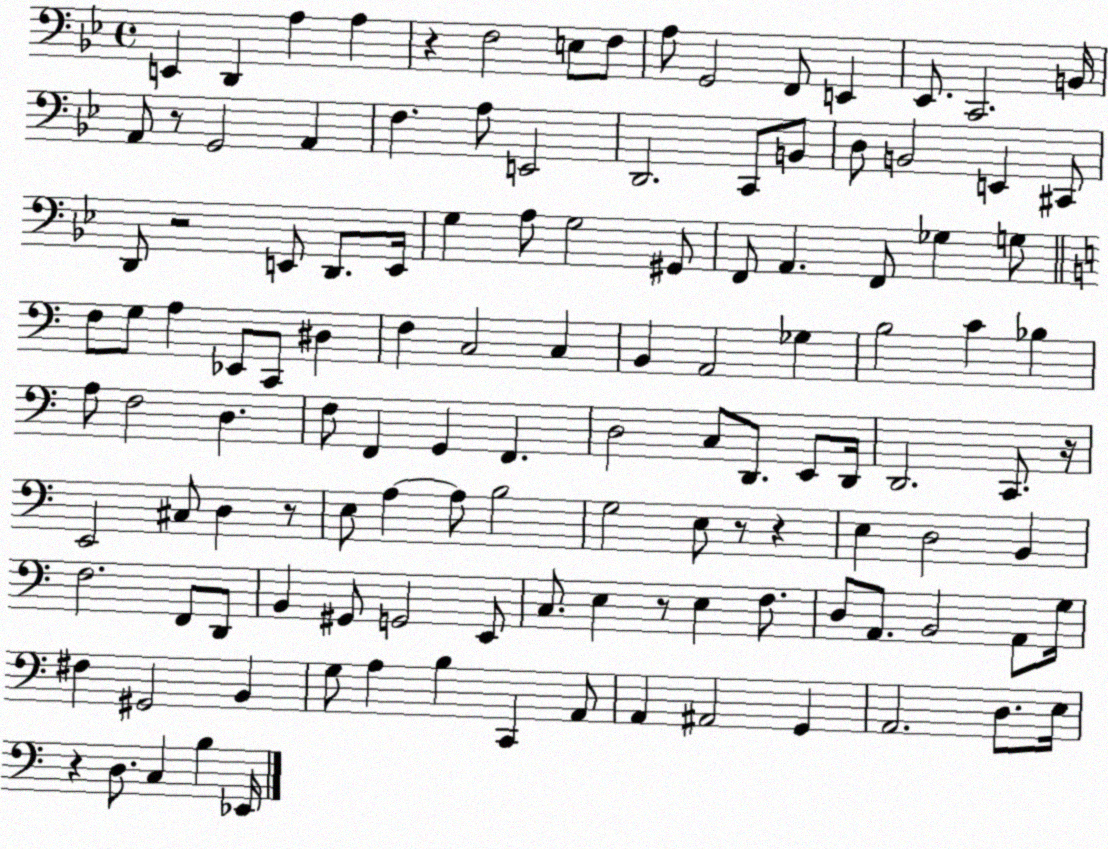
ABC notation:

X:1
T:
M:C
L:1/8
K:Bb clef=bass
=E,,2 D,,2 A,2 A,2 | z2 F,4 =E, F, | A, G,,4 F,, =E,,2 | E,,3/2 C,,6 =B,,/2 |
A,, z G,,4 A,,2 | F,3 A, =E,,4 | D,,6 C,, =B,, | D, =B,,4 =E,,2 ^C,, |
D,, z4 =E,, D,,3/2 =E,,/2 | G,2 A, G,4 ^G,, | F,, A,,3 F,, _G,2 =G, ||
K:C clef=bass
F, G, A,2 _E,, C,, ^D,2 | F,2 C,4 C,2 | B,,2 A,,4 _G,2 | B,4 C2 _B,2 |
A, F,4 D,3 | F, F,,2 G,,2 F,,3 | D,4 C, D,,3/2 E,, D,,/2 | D,,6 C,,3/2 z/2 |
E,,4 ^C, D,2 z | E, A,2- A, B,4 | G,4 E, z z2 | E,2 D,4 B,,2 |
F,6 F,, D,, | B,,2 ^G,, =G,,4 E,, | C,3/2 E,2 z E,2 F,3/2 | D, A,,3/2 B,,4 A,, G,/2 |
^F,2 ^G,,4 B,,2 | G, A,2 B,2 C,,2 A,, | A,,2 ^A,,4 G,,2 | A,,6 D,3/2 E,/2 |
z2 D,3/2 C,2 B,2 _E,,/2 |]